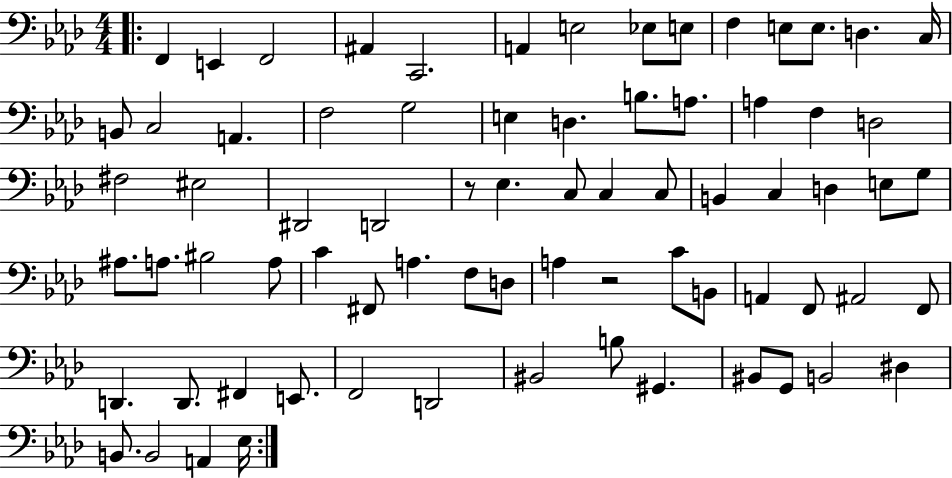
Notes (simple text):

F2/q E2/q F2/h A#2/q C2/h. A2/q E3/h Eb3/e E3/e F3/q E3/e E3/e. D3/q. C3/s B2/e C3/h A2/q. F3/h G3/h E3/q D3/q. B3/e. A3/e. A3/q F3/q D3/h F#3/h E#3/h D#2/h D2/h R/e Eb3/q. C3/e C3/q C3/e B2/q C3/q D3/q E3/e G3/e A#3/e. A3/e. B#3/h A3/e C4/q F#2/e A3/q. F3/e D3/e A3/q R/h C4/e B2/e A2/q F2/e A#2/h F2/e D2/q. D2/e. F#2/q E2/e. F2/h D2/h B#2/h B3/e G#2/q. B#2/e G2/e B2/h D#3/q B2/e. B2/h A2/q Eb3/s